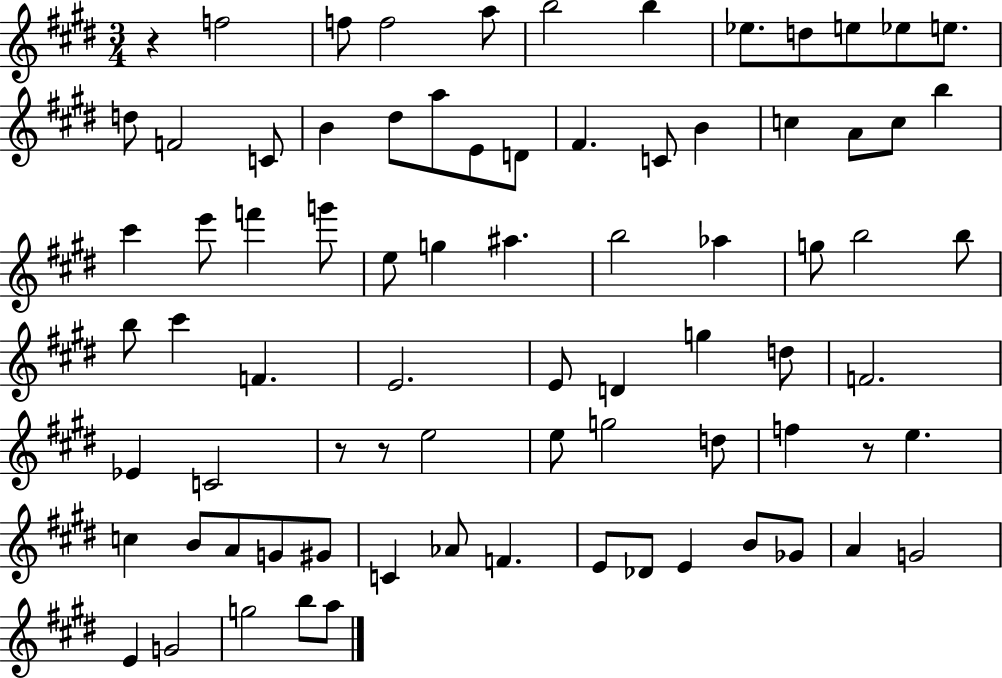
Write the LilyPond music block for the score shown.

{
  \clef treble
  \numericTimeSignature
  \time 3/4
  \key e \major
  r4 f''2 | f''8 f''2 a''8 | b''2 b''4 | ees''8. d''8 e''8 ees''8 e''8. | \break d''8 f'2 c'8 | b'4 dis''8 a''8 e'8 d'8 | fis'4. c'8 b'4 | c''4 a'8 c''8 b''4 | \break cis'''4 e'''8 f'''4 g'''8 | e''8 g''4 ais''4. | b''2 aes''4 | g''8 b''2 b''8 | \break b''8 cis'''4 f'4. | e'2. | e'8 d'4 g''4 d''8 | f'2. | \break ees'4 c'2 | r8 r8 e''2 | e''8 g''2 d''8 | f''4 r8 e''4. | \break c''4 b'8 a'8 g'8 gis'8 | c'4 aes'8 f'4. | e'8 des'8 e'4 b'8 ges'8 | a'4 g'2 | \break e'4 g'2 | g''2 b''8 a''8 | \bar "|."
}